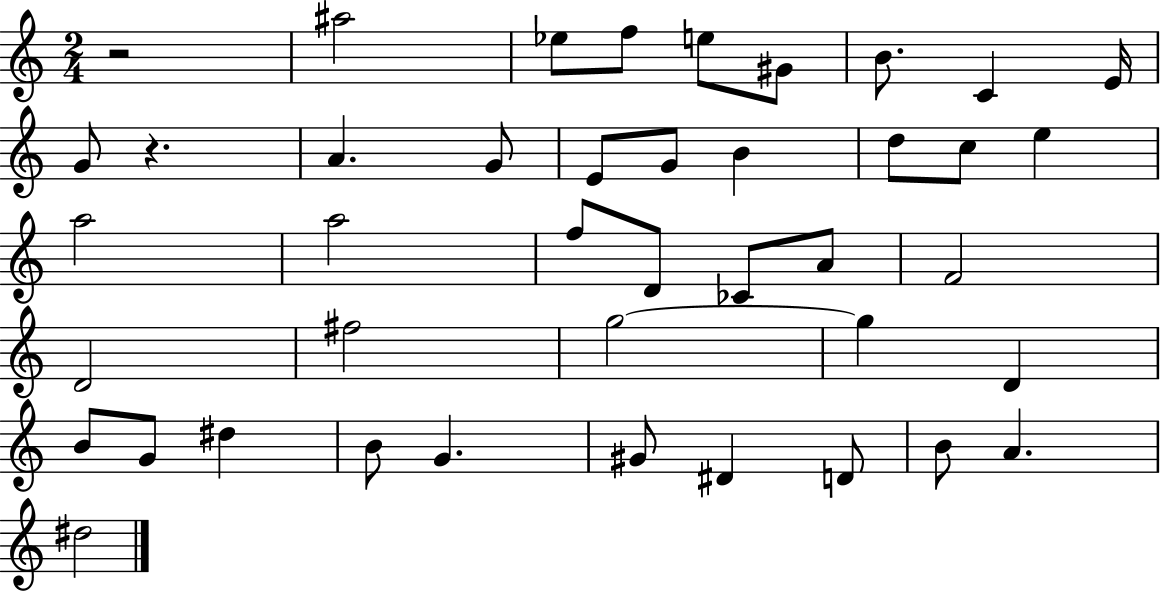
{
  \clef treble
  \numericTimeSignature
  \time 2/4
  \key c \major
  r2 | ais''2 | ees''8 f''8 e''8 gis'8 | b'8. c'4 e'16 | \break g'8 r4. | a'4. g'8 | e'8 g'8 b'4 | d''8 c''8 e''4 | \break a''2 | a''2 | f''8 d'8 ces'8 a'8 | f'2 | \break d'2 | fis''2 | g''2~ | g''4 d'4 | \break b'8 g'8 dis''4 | b'8 g'4. | gis'8 dis'4 d'8 | b'8 a'4. | \break dis''2 | \bar "|."
}